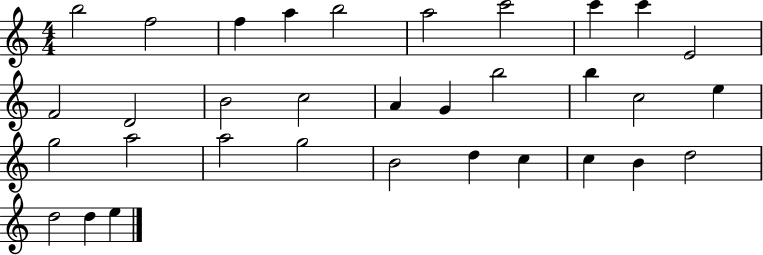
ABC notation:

X:1
T:
M:4/4
L:1/8
K:C
b4 f4 | f2 a2 b4 | a4 c'4 | c'2 c'2 E4 |
F4 D4 | B4 c4 | A2 G2 b4 | b2 c4 e2 |
g4 a4 | a4 g4 | B4 d2 c2 | c2 B2 d4 |
d4 d2 e2 |]